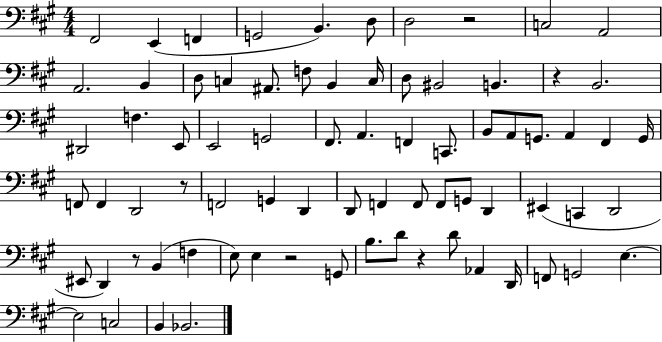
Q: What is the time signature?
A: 4/4